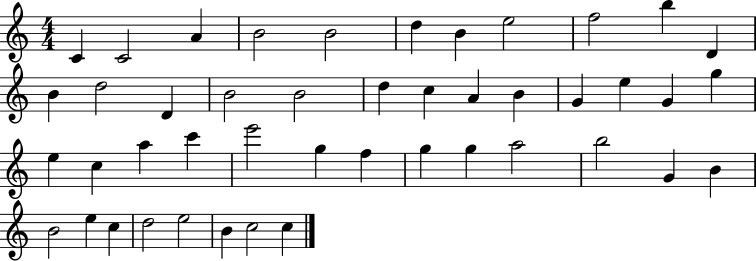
{
  \clef treble
  \numericTimeSignature
  \time 4/4
  \key c \major
  c'4 c'2 a'4 | b'2 b'2 | d''4 b'4 e''2 | f''2 b''4 d'4 | \break b'4 d''2 d'4 | b'2 b'2 | d''4 c''4 a'4 b'4 | g'4 e''4 g'4 g''4 | \break e''4 c''4 a''4 c'''4 | e'''2 g''4 f''4 | g''4 g''4 a''2 | b''2 g'4 b'4 | \break b'2 e''4 c''4 | d''2 e''2 | b'4 c''2 c''4 | \bar "|."
}